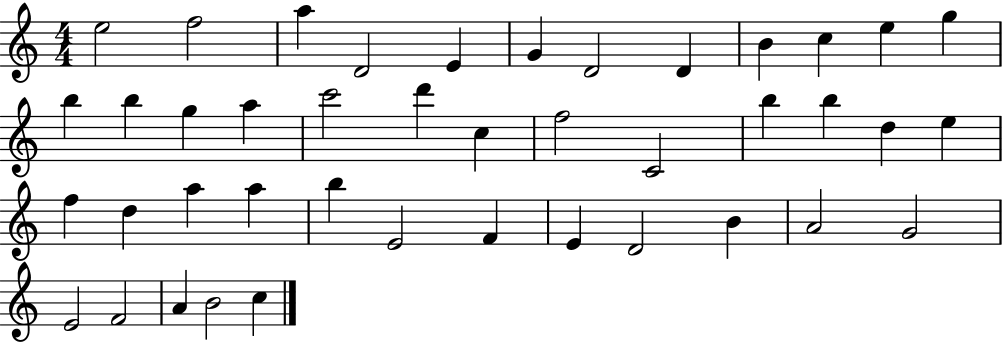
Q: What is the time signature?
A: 4/4